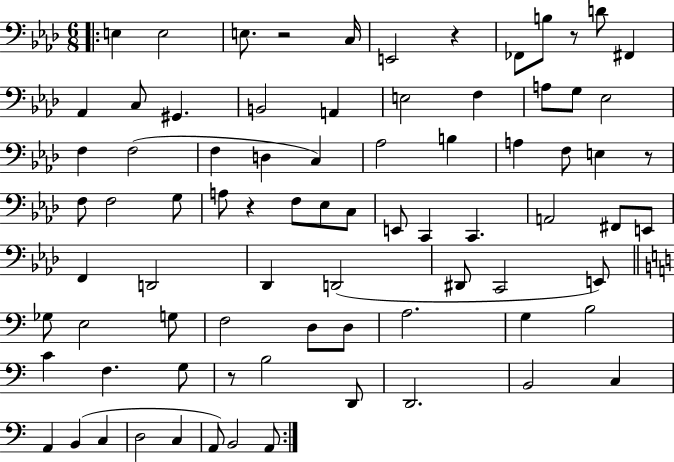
{
  \clef bass
  \numericTimeSignature
  \time 6/8
  \key aes \major
  \repeat volta 2 { \bar ".|:" e4 e2 | e8. r2 c16 | e,2 r4 | fes,8 b8 r8 d'8 fis,4 | \break aes,4 c8 gis,4. | b,2 a,4 | e2 f4 | a8 g8 ees2 | \break f4 f2( | f4 d4 c4) | aes2 b4 | a4 f8 e4 r8 | \break f8 f2 g8 | a8 r4 f8 ees8 c8 | e,8 c,4 c,4. | a,2 fis,8 e,8 | \break f,4 d,2 | des,4 d,2( | dis,8 c,2 e,8) | \bar "||" \break \key c \major ges8 e2 g8 | f2 d8 d8 | a2. | g4 b2 | \break c'4 f4. g8 | r8 b2 d,8 | d,2. | b,2 c4 | \break a,4 b,4( c4 | d2 c4 | a,8) b,2 a,8 | }
}